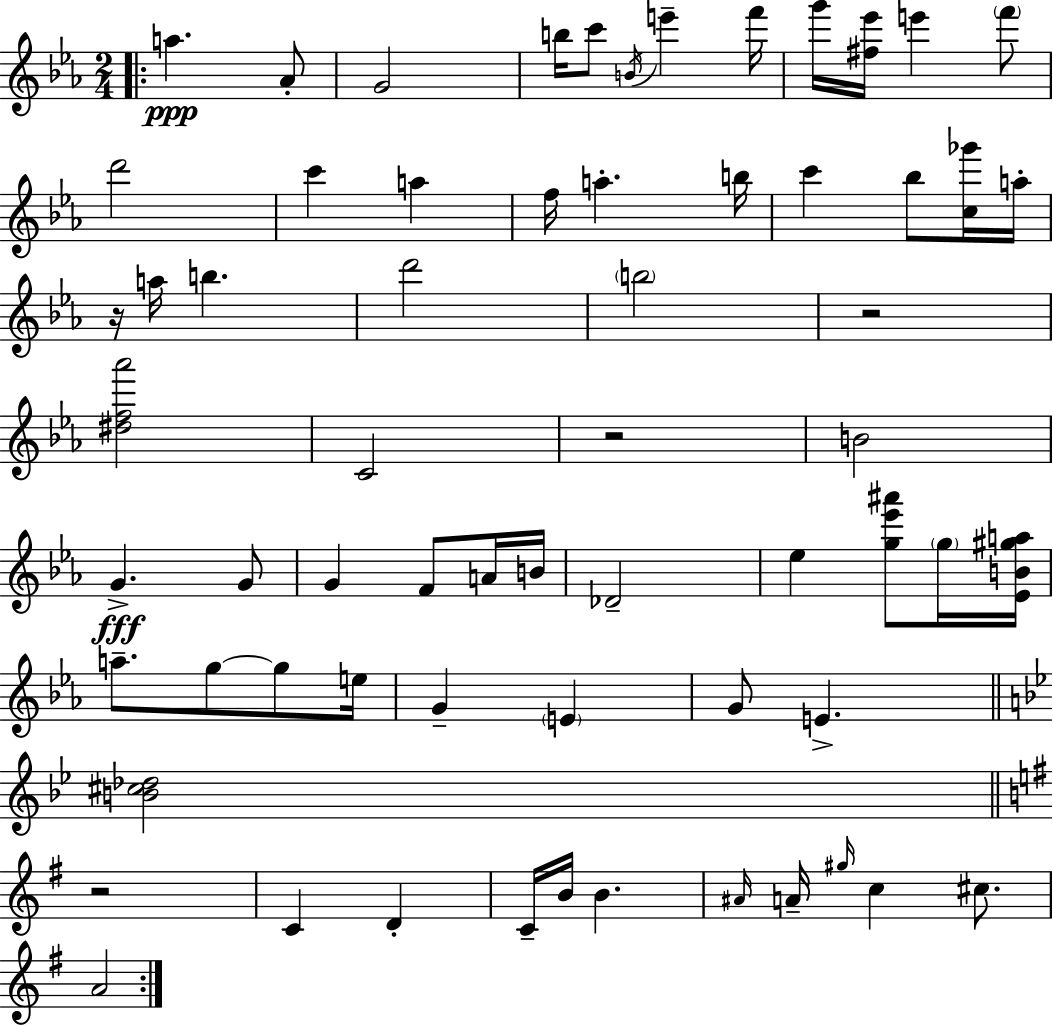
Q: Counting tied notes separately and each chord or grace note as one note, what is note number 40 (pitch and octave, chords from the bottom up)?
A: [Eb4,B4,G#5,A5]